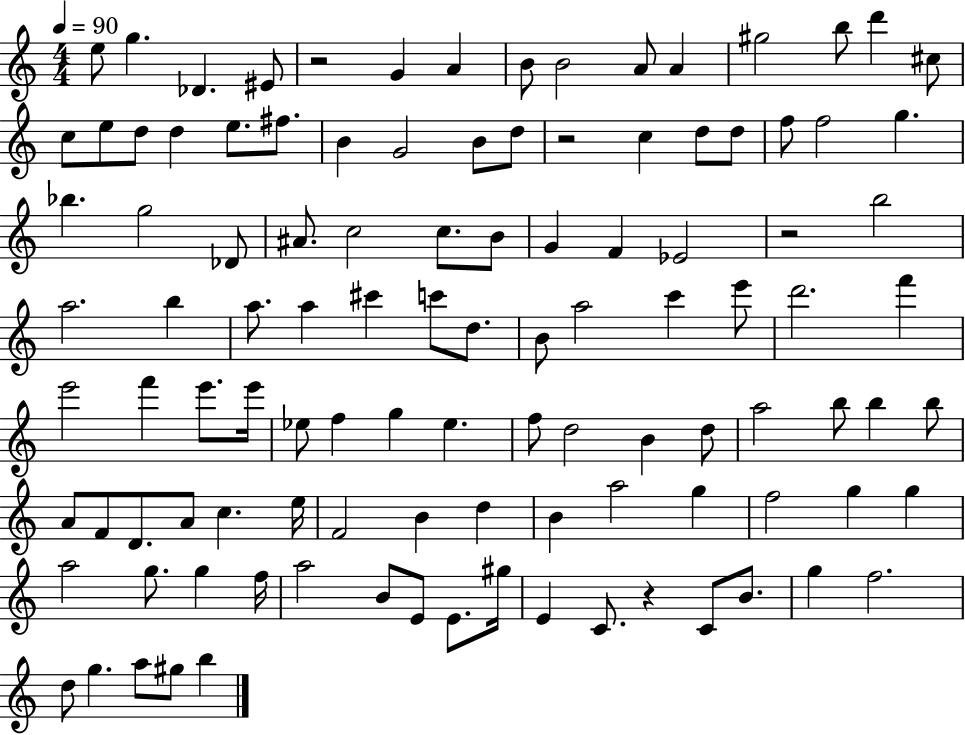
E5/e G5/q. Db4/q. E#4/e R/h G4/q A4/q B4/e B4/h A4/e A4/q G#5/h B5/e D6/q C#5/e C5/e E5/e D5/e D5/q E5/e. F#5/e. B4/q G4/h B4/e D5/e R/h C5/q D5/e D5/e F5/e F5/h G5/q. Bb5/q. G5/h Db4/e A#4/e. C5/h C5/e. B4/e G4/q F4/q Eb4/h R/h B5/h A5/h. B5/q A5/e. A5/q C#6/q C6/e D5/e. B4/e A5/h C6/q E6/e D6/h. F6/q E6/h F6/q E6/e. E6/s Eb5/e F5/q G5/q Eb5/q. F5/e D5/h B4/q D5/e A5/h B5/e B5/q B5/e A4/e F4/e D4/e. A4/e C5/q. E5/s F4/h B4/q D5/q B4/q A5/h G5/q F5/h G5/q G5/q A5/h G5/e. G5/q F5/s A5/h B4/e E4/e E4/e. G#5/s E4/q C4/e. R/q C4/e B4/e. G5/q F5/h. D5/e G5/q. A5/e G#5/e B5/q